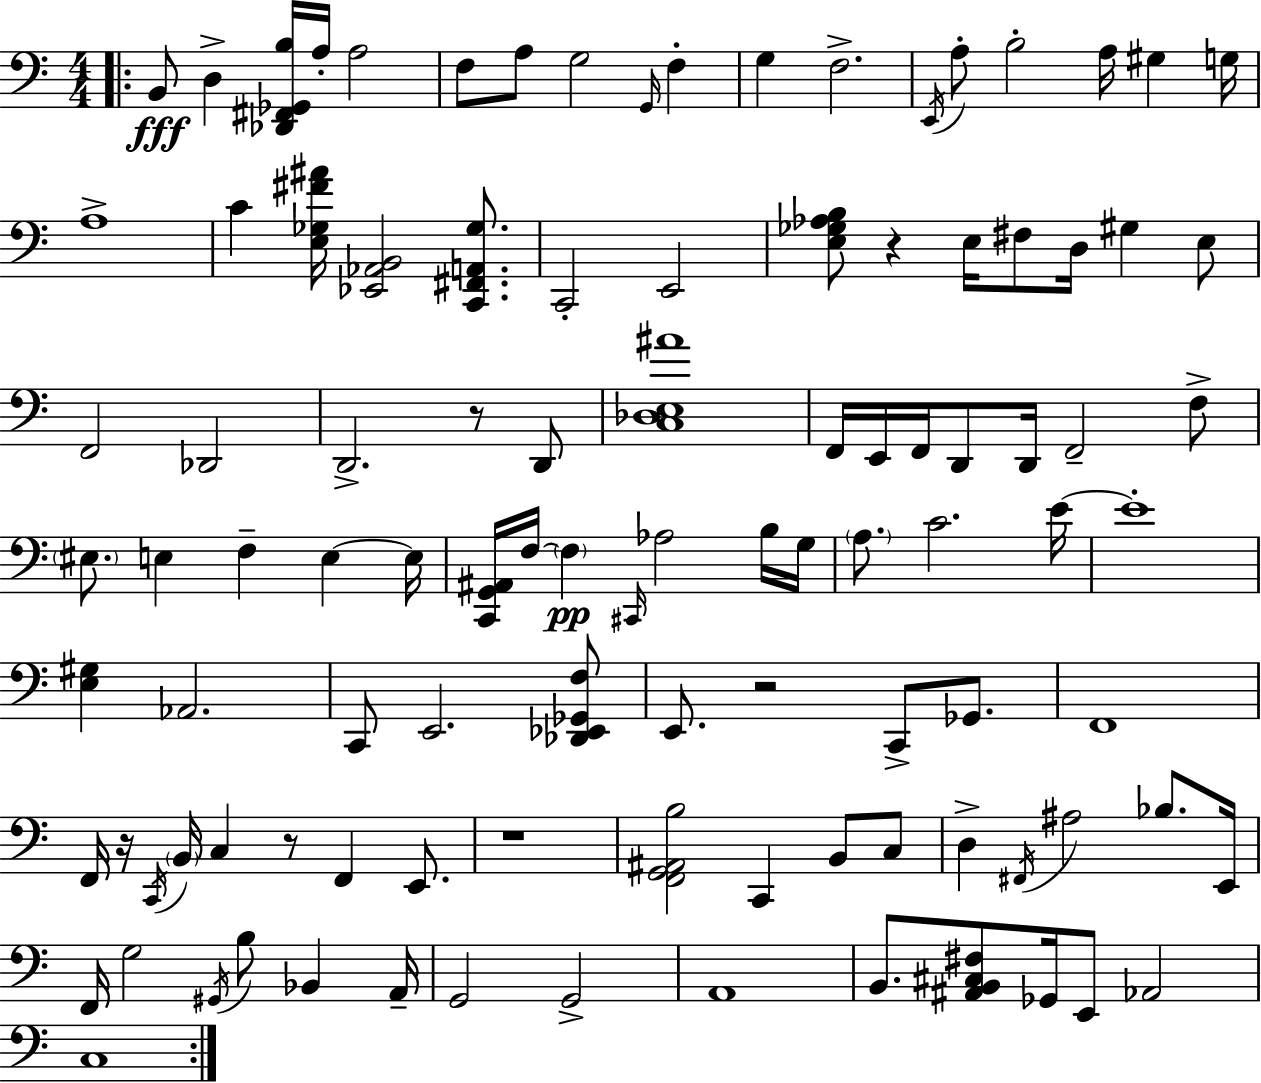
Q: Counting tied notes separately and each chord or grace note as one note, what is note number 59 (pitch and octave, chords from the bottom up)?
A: E4